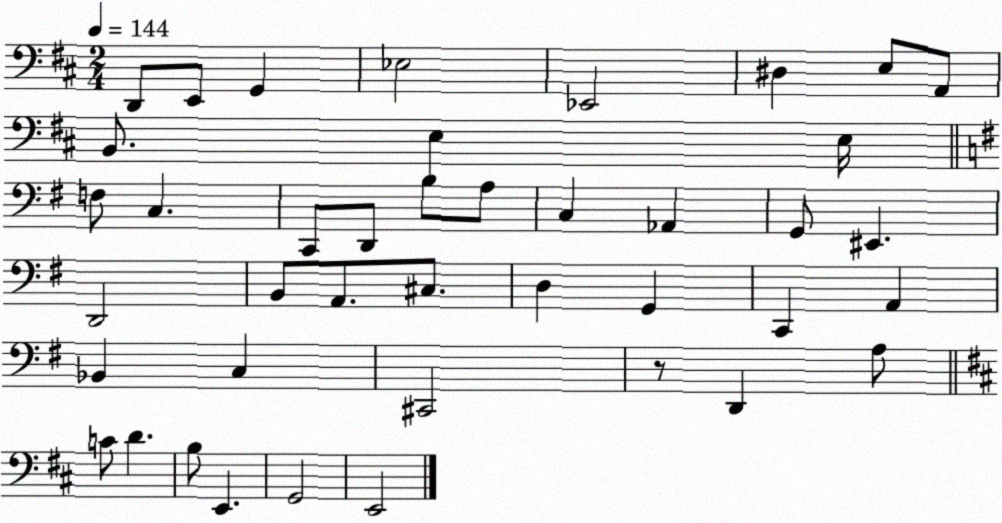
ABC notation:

X:1
T:
M:2/4
L:1/8
Q:1/4=144
K:D clef=bass
D,, E,, G,,2 | _E,4 | _E,,4 | ^D,2 E, A,, |
B,,3/2 E,2 E,/2 ||
K:G clef=bass
=F, C,3 | C,, D,, B, A, | C,2 _A,,2 | G,, ^E,,3 |
D,,4 | B,, A,,3/2 ^C,3/2 | D,2 G,,2 | C,,2 A,,2 |
_B,,2 C,2 | ^C,,4 | z D,,2 A, ||
K:D clef=bass
=C D3 | B, E,,3 | G,,4 | E,,4 |]